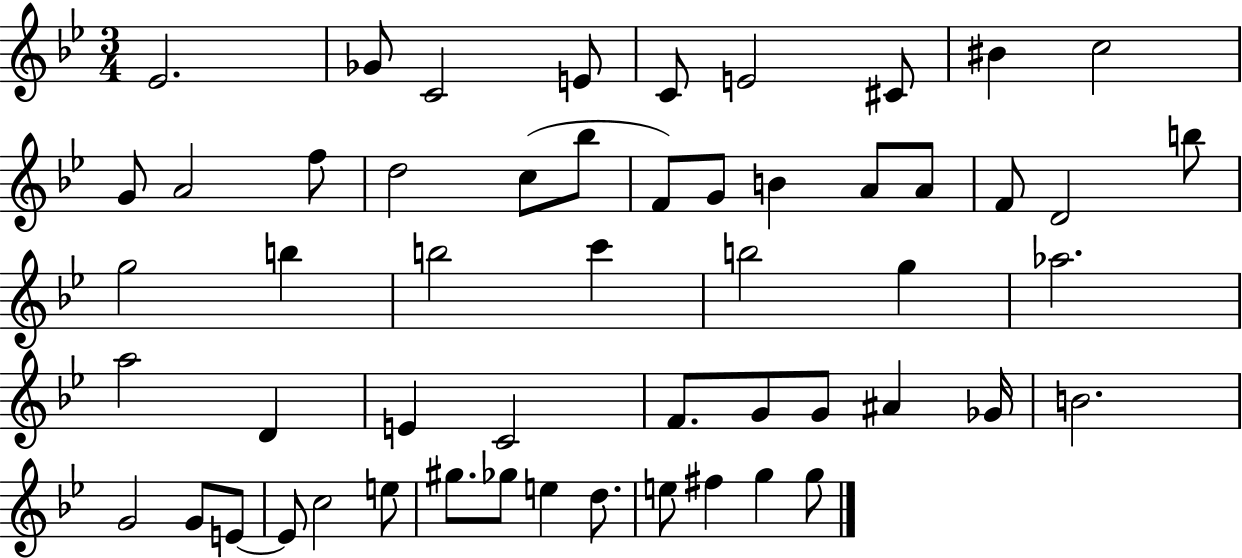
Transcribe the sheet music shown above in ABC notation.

X:1
T:
M:3/4
L:1/8
K:Bb
E6 | _G C4 =E | C =E4 ^C | ^B2 c4 |
G A4 f | d4 (c b | F) G =B2 A A | F D4 =b |
g4 =b2 | =b4 c'2 | =b4 g2 | _a6 |
a4 D2 | =E2 C4 | F3/2 G G ^A2 _G/2 | =B6 |
G4 G =E- | =E c4 =e | ^g3/2 _g =e2 d3/2 | =e ^f2 g2 g |]